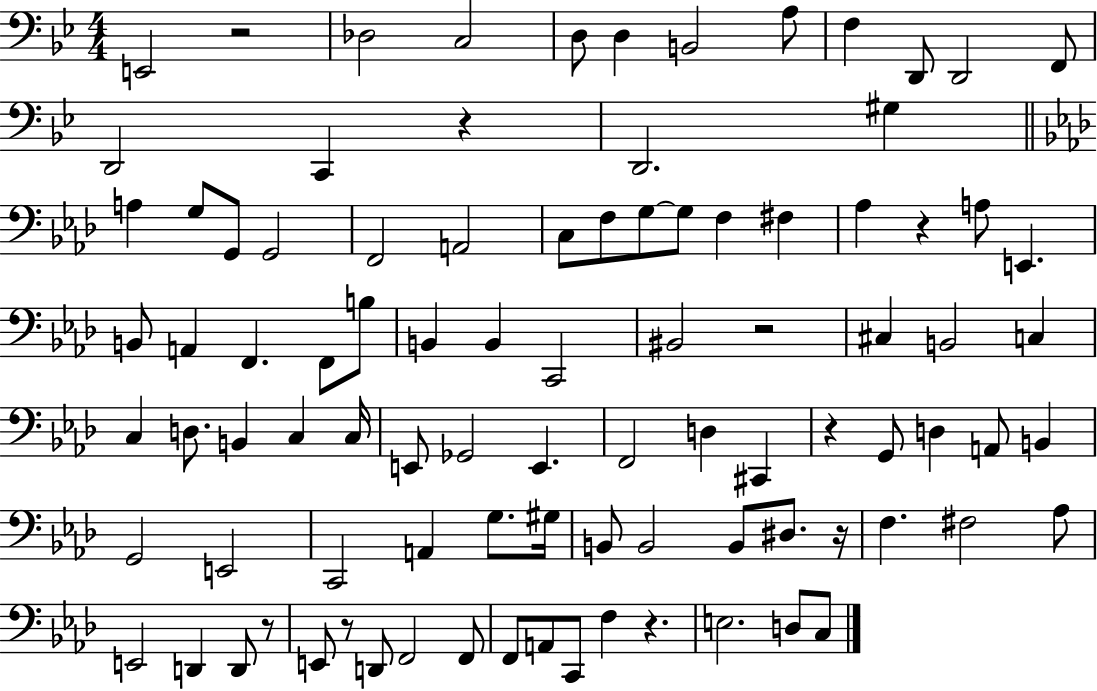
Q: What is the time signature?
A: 4/4